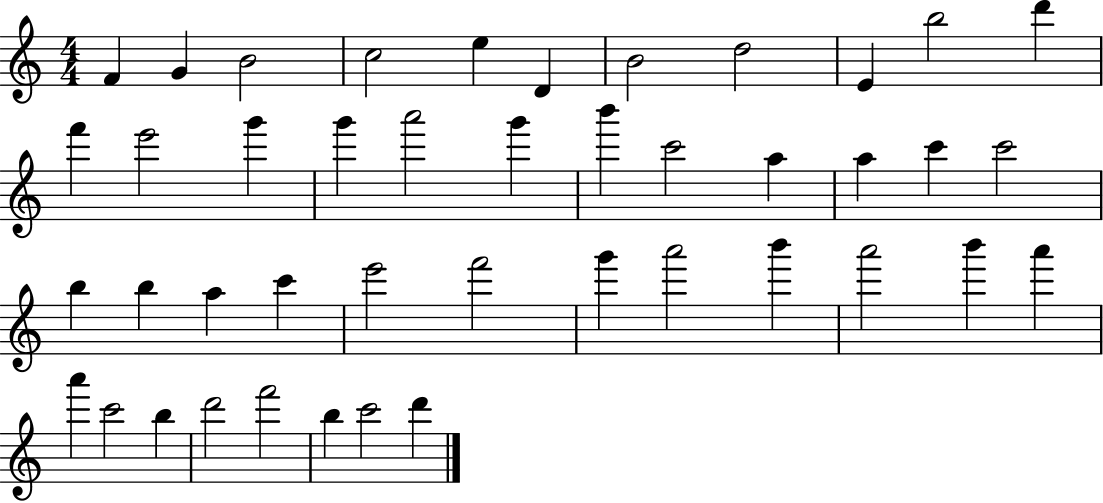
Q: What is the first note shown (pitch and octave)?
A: F4